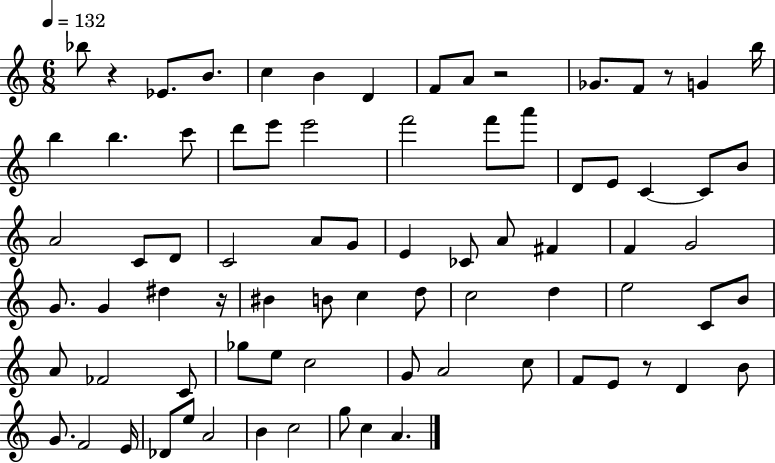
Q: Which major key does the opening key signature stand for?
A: C major